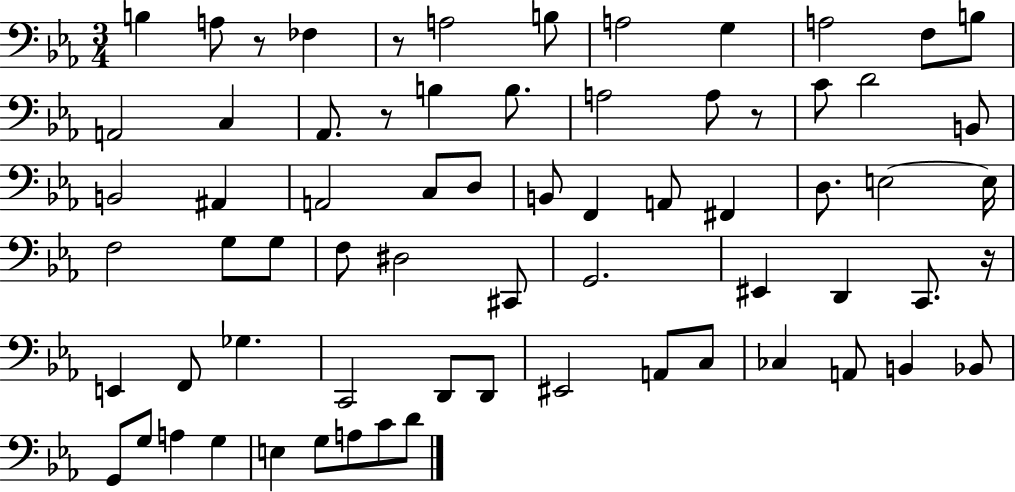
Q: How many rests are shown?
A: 5